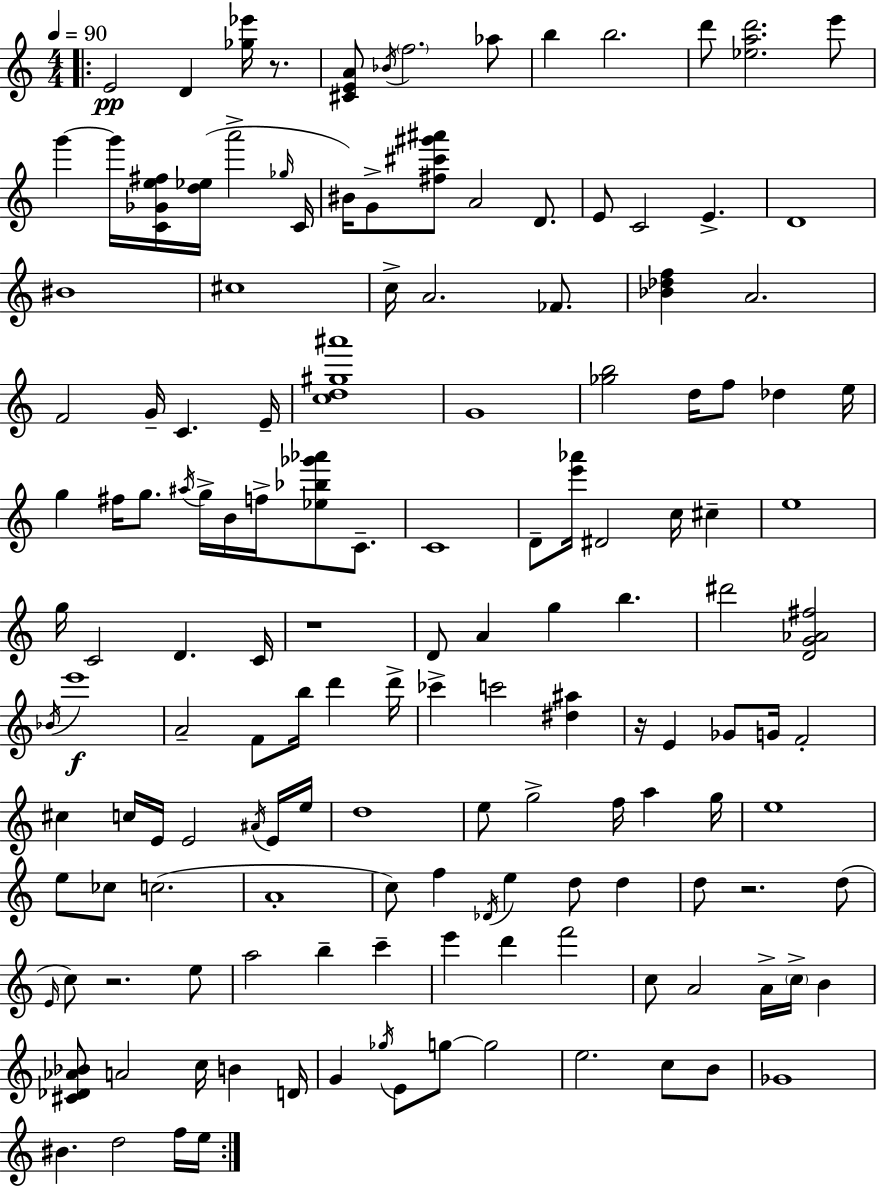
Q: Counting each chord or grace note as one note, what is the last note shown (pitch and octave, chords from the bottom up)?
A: E5